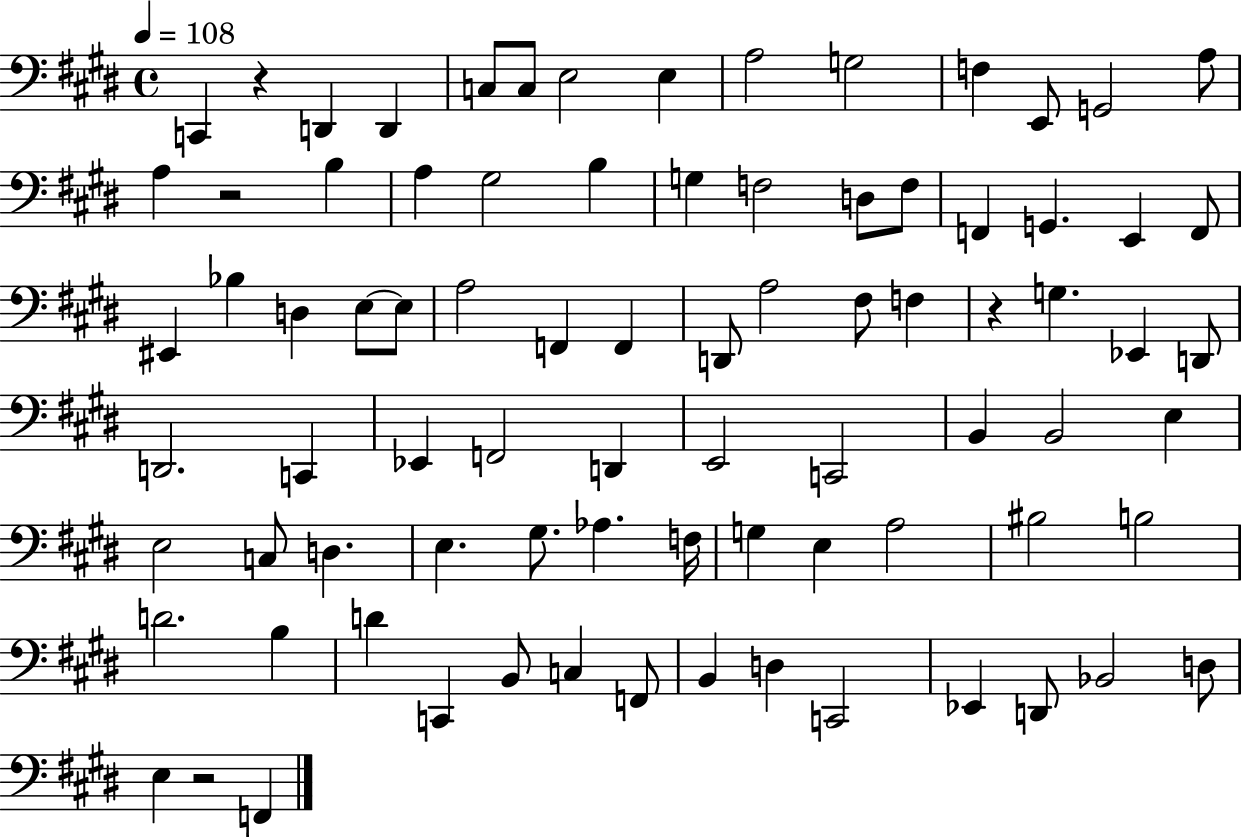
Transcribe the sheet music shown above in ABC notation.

X:1
T:
M:C
L:1/8
Q:1/4=108
K:E clef=bass
=C,,2 z2 =D,,2 =D,,2 | =C, =C, E,4 E,2 | A,4 =G,4 | =F,2 E,, =G,,4 A, |
A,2 z4 B,2 | A,2 G,4 B,2 | =G,2 =F,4 =D, =F, | =F,,2 =G,,3 E,,2 =F,, |
^E,,2 _B,2 =D,2 =E,- =E, | A,4 =F,,2 =F,,2 | =D,, A,4 F, =F,2 | z2 =G,3 _E,,2 =D,, |
=D,,6 =C,,2 | _E,,2 =F,,4 =D,,2 | E,,4 =C,,4 | B,,2 B,,4 E,2 |
E,4 =C, =D,3 | E,3 G,3/2 _A,3 =F,/2 | =G,2 E,2 A,4 | ^B,4 =B,4 |
=D6 B,2 | =D2 =C,,2 B,, =C,2 =F,, | B,,2 =D,2 =C,,4 | _E,,2 =D,, _B,,4 =D, |
E,2 z4 =F,,2 |]